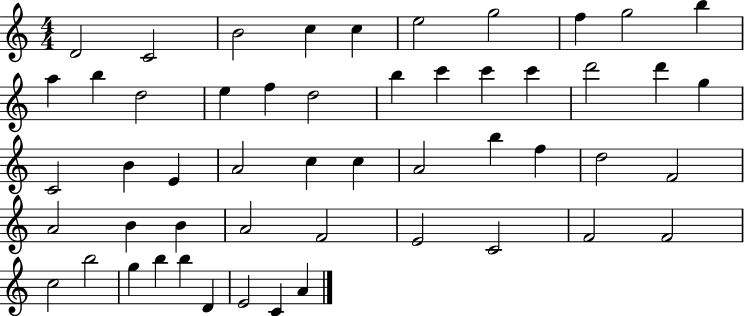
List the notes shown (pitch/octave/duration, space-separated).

D4/h C4/h B4/h C5/q C5/q E5/h G5/h F5/q G5/h B5/q A5/q B5/q D5/h E5/q F5/q D5/h B5/q C6/q C6/q C6/q D6/h D6/q G5/q C4/h B4/q E4/q A4/h C5/q C5/q A4/h B5/q F5/q D5/h F4/h A4/h B4/q B4/q A4/h F4/h E4/h C4/h F4/h F4/h C5/h B5/h G5/q B5/q B5/q D4/q E4/h C4/q A4/q